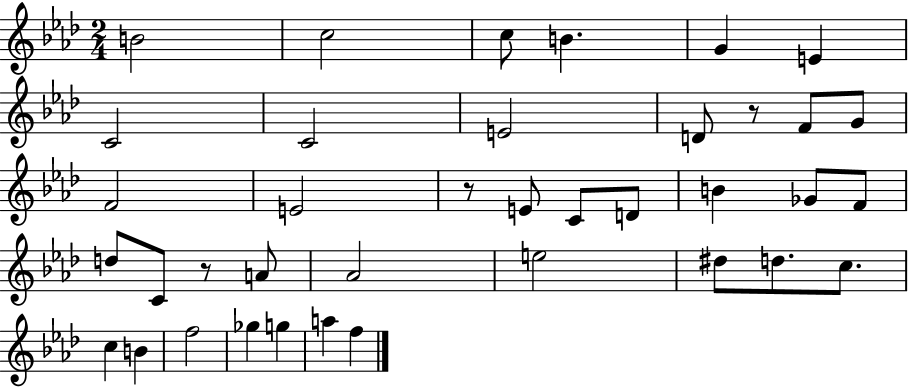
{
  \clef treble
  \numericTimeSignature
  \time 2/4
  \key aes \major
  b'2 | c''2 | c''8 b'4. | g'4 e'4 | \break c'2 | c'2 | e'2 | d'8 r8 f'8 g'8 | \break f'2 | e'2 | r8 e'8 c'8 d'8 | b'4 ges'8 f'8 | \break d''8 c'8 r8 a'8 | aes'2 | e''2 | dis''8 d''8. c''8. | \break c''4 b'4 | f''2 | ges''4 g''4 | a''4 f''4 | \break \bar "|."
}